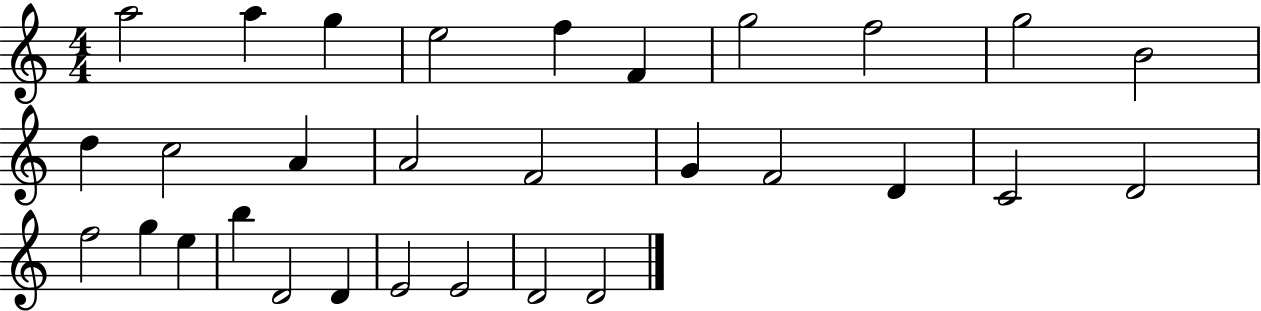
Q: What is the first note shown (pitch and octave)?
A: A5